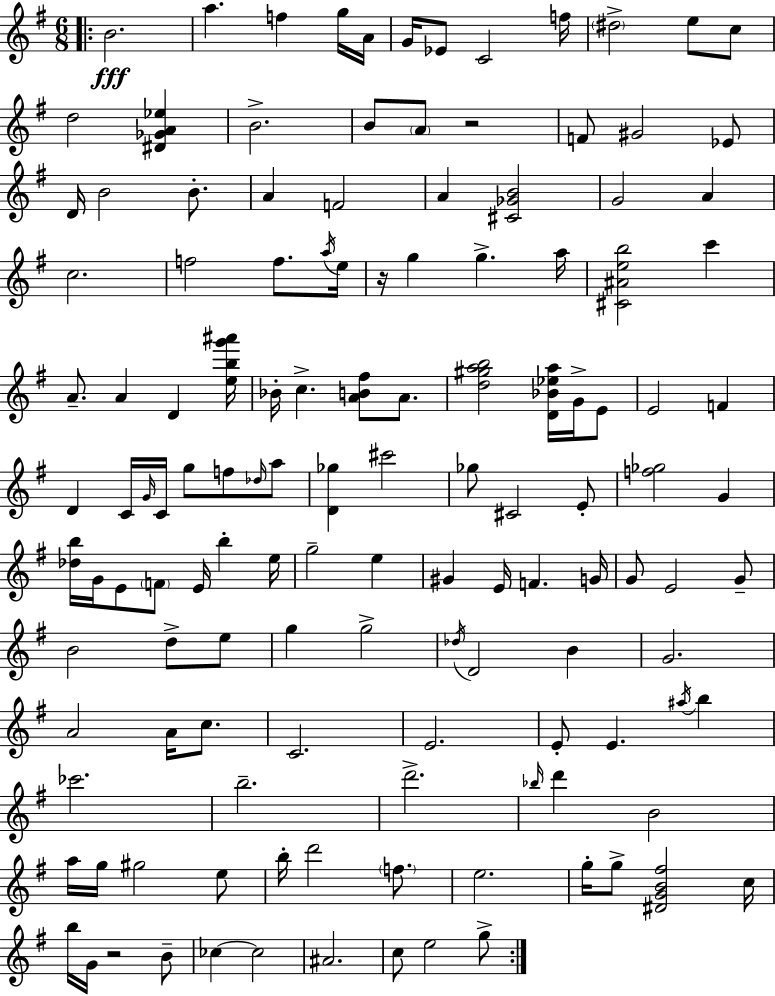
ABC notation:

X:1
T:
M:6/8
L:1/8
K:G
|: !fff!B6 | a3 =f2 g/2 A/2 | G/2 _E C4 =f/2 | !accent!^d4 e c |
d4 [^D_GA_e]2 | !accent!B6 | B A z4 | =F ^G4 _E |
D/2 B4 .B3/2 | A2 =F4 | A2 [^C_GB]4 | G4 A2 |
c6 | =f4 =f3/2 {/a/2} e/2 | z/2 g2 !accent!g3 a/2 | [^C^Aeb]4 =c'2 |
!tenuto!A3/2 A2 D2 [ebg'^a']/2 | ._B/2 !accent!c3 [A=Bf] A3/2 | [d^gab]4 [D_B_ea]/2 !accent!=G/2 =E | E4 =F2 |
D2 C/2 {G/2} C/2 g =f {_d/2} a | [D_g]2 ^c'4 | _g ^C4 .E | [=f_g]4 =G2 |
[_db]/2 G/2 E =F E/2 .b2 e/2 | !tenuto!g4 e2 | ^G2 E/2 =F3 =G/2 | G E4 !tenuto!G |
B4 !accent!d e | g2 !accent!g4 | {/_d/2} =D4 B2 | G6 |
A4 A/2 c3/2 | C6 | E6 | .E E3 {/^a/2} b2 |
_c'6 | !tenuto!b6 | !accent!d'6 | {_b/2} d'2 =B4 |
a/2 g/2 ^g4 e | .b/2 d'4 =f3/2 | e6 | .g/2 !accent!g [^DGBf]4 c/2 |
b/2 G/2 z4 !tenuto!B | _c2- _c4 | ^A6 | c e4 !accent!g :|